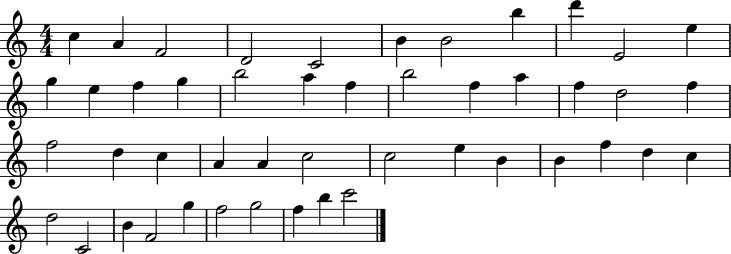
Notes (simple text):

C5/q A4/q F4/h D4/h C4/h B4/q B4/h B5/q D6/q E4/h E5/q G5/q E5/q F5/q G5/q B5/h A5/q F5/q B5/h F5/q A5/q F5/q D5/h F5/q F5/h D5/q C5/q A4/q A4/q C5/h C5/h E5/q B4/q B4/q F5/q D5/q C5/q D5/h C4/h B4/q F4/h G5/q F5/h G5/h F5/q B5/q C6/h